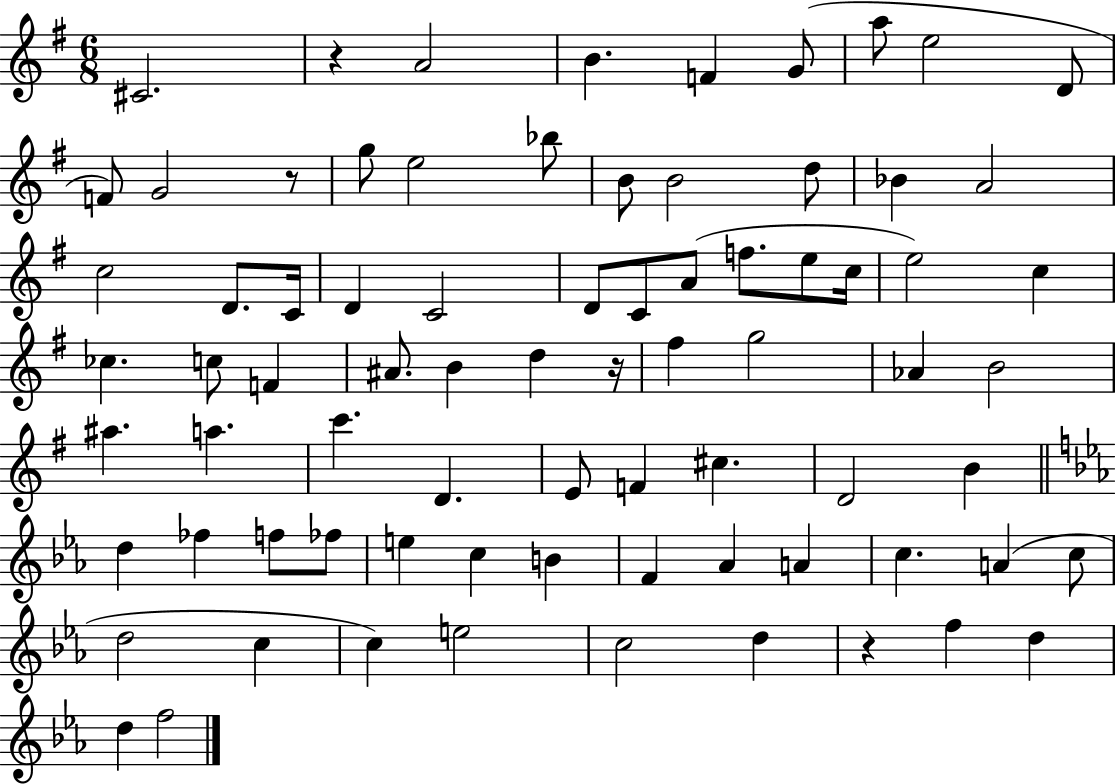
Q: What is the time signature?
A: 6/8